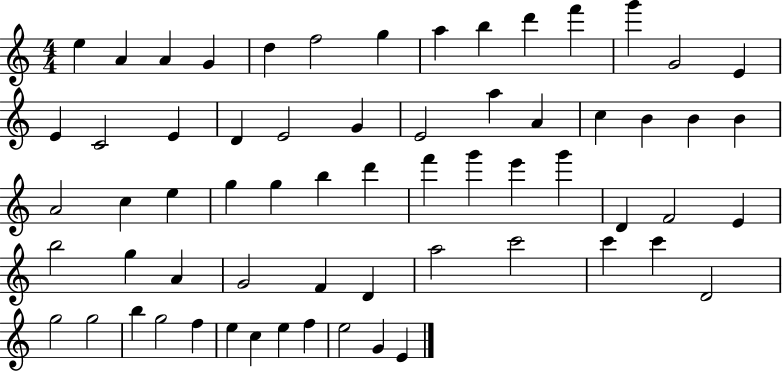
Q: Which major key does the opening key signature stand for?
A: C major